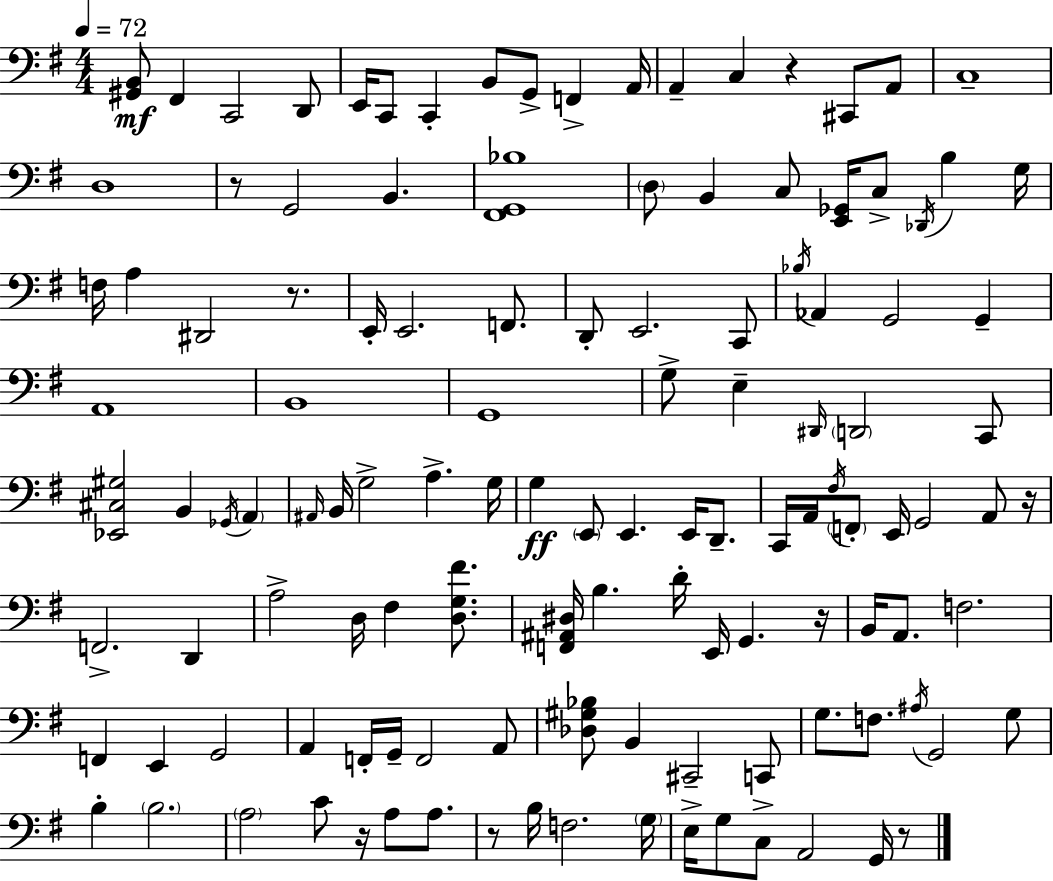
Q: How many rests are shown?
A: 8